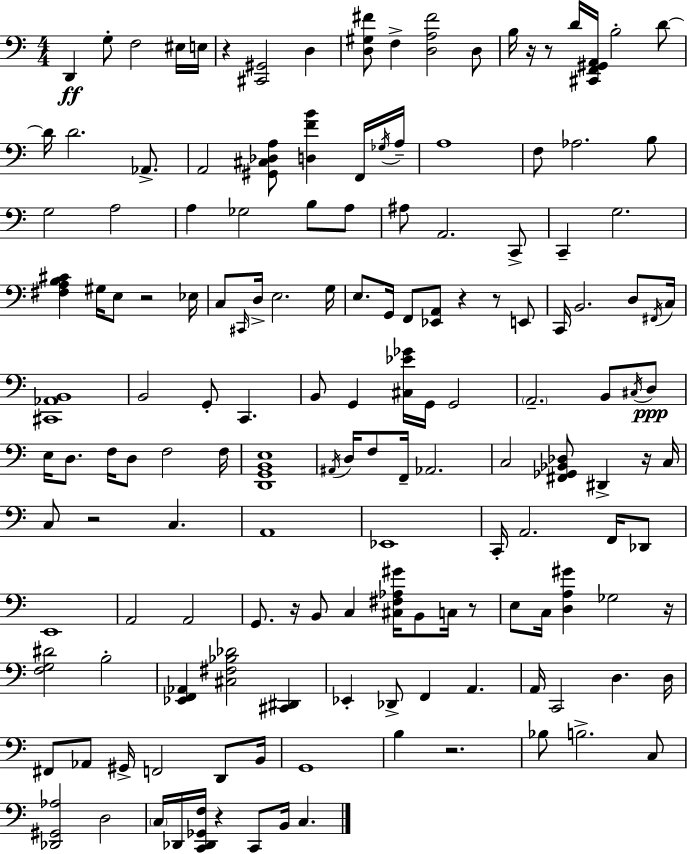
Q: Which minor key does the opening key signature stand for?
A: A minor